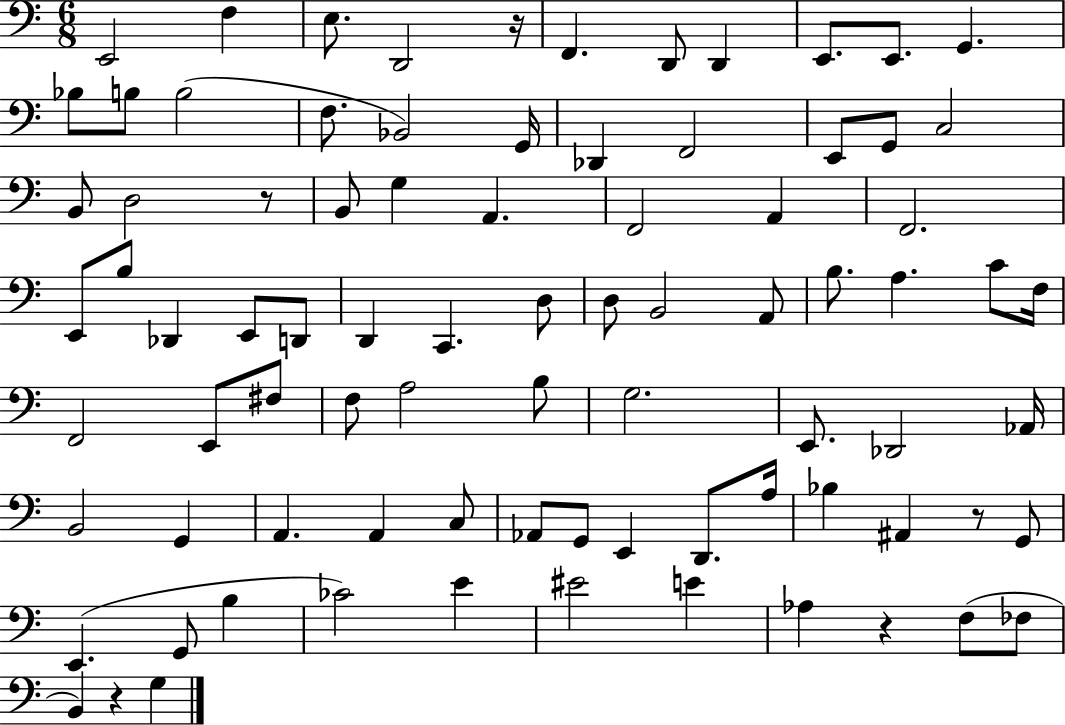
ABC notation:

X:1
T:
M:6/8
L:1/8
K:C clef=bass
E,,4 F,2 | E,3/2 D,,4 z/2 | F,,3 D,, D,,2 | E,,3/2 E,,3/2 G,,3 |
_B, =B, (=B,4 | F,3/2 _B,,4) G,,/2 | _D,,2 F,,4 | E,, G,, C,4 |
B,, D,4 z | B,, G,2 A,,3 | F,,4 A,,2 | F,,6 |
E,, B, _D,,2 E,, =D,, | D,,2 C,,3 D, | D, B,,4 A,, | B,3/2 A,3 C F,/2 |
F,,4 E,, ^F, | F, A,4 B, | G,6 | E,,3/2 _D,,4 _A,,/2 |
B,,4 G,,2 | A,,3 A,,2 C, | _A,, G,, E,,2 D,,3/2 =A,/2 | _B,2 ^A,,2 z G,, |
(E,,3 G,, B,2 | _C4) E2 | ^E4 =E2 | _A,2 z2 (F, _F, |
B,,2) z2 G,2 |]